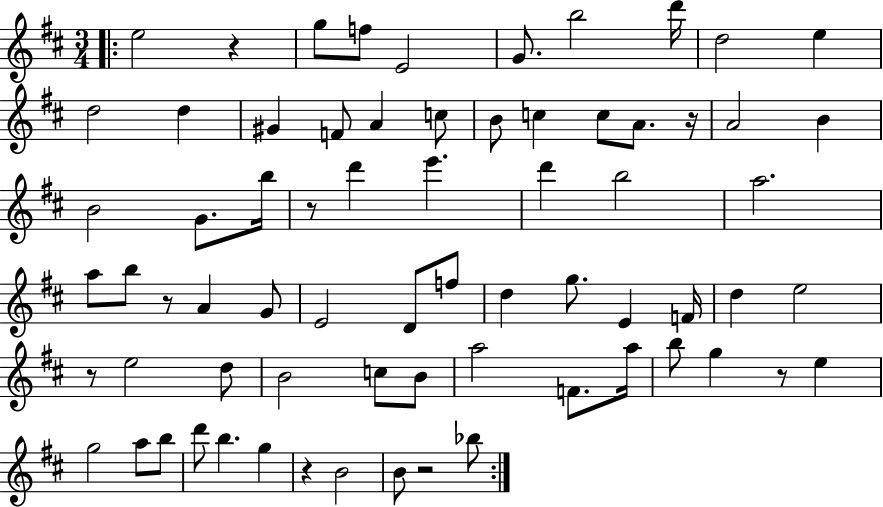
E5/h R/q G5/e F5/e E4/h G4/e. B5/h D6/s D5/h E5/q D5/h D5/q G#4/q F4/e A4/q C5/e B4/e C5/q C5/e A4/e. R/s A4/h B4/q B4/h G4/e. B5/s R/e D6/q E6/q. D6/q B5/h A5/h. A5/e B5/e R/e A4/q G4/e E4/h D4/e F5/e D5/q G5/e. E4/q F4/s D5/q E5/h R/e E5/h D5/e B4/h C5/e B4/e A5/h F4/e. A5/s B5/e G5/q R/e E5/q G5/h A5/e B5/e D6/e B5/q. G5/q R/q B4/h B4/e R/h Bb5/e